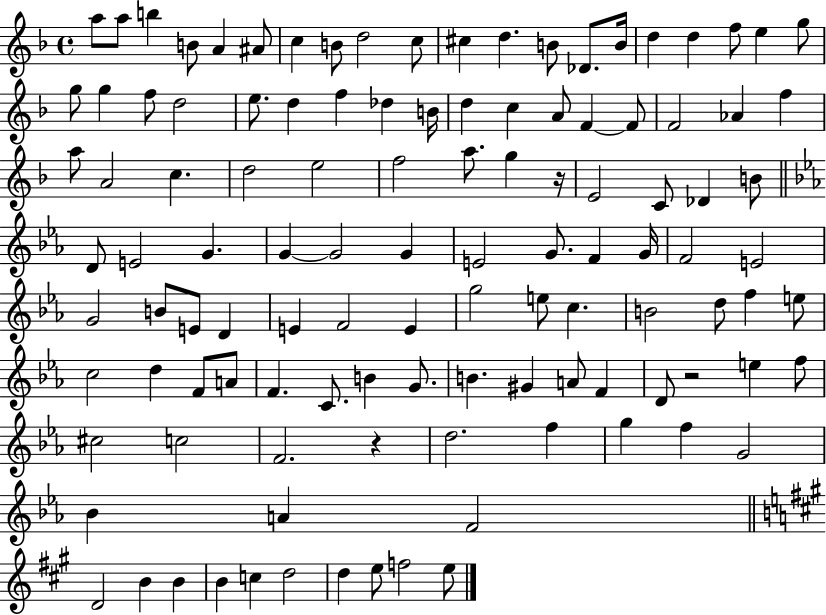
A5/e A5/e B5/q B4/e A4/q A#4/e C5/q B4/e D5/h C5/e C#5/q D5/q. B4/e Db4/e. B4/s D5/q D5/q F5/e E5/q G5/e G5/e G5/q F5/e D5/h E5/e. D5/q F5/q Db5/q B4/s D5/q C5/q A4/e F4/q F4/e F4/h Ab4/q F5/q A5/e A4/h C5/q. D5/h E5/h F5/h A5/e. G5/q R/s E4/h C4/e Db4/q B4/e D4/e E4/h G4/q. G4/q G4/h G4/q E4/h G4/e. F4/q G4/s F4/h E4/h G4/h B4/e E4/e D4/q E4/q F4/h E4/q G5/h E5/e C5/q. B4/h D5/e F5/q E5/e C5/h D5/q F4/e A4/e F4/q. C4/e. B4/q G4/e. B4/q. G#4/q A4/e F4/q D4/e R/h E5/q F5/e C#5/h C5/h F4/h. R/q D5/h. F5/q G5/q F5/q G4/h Bb4/q A4/q F4/h D4/h B4/q B4/q B4/q C5/q D5/h D5/q E5/e F5/h E5/e